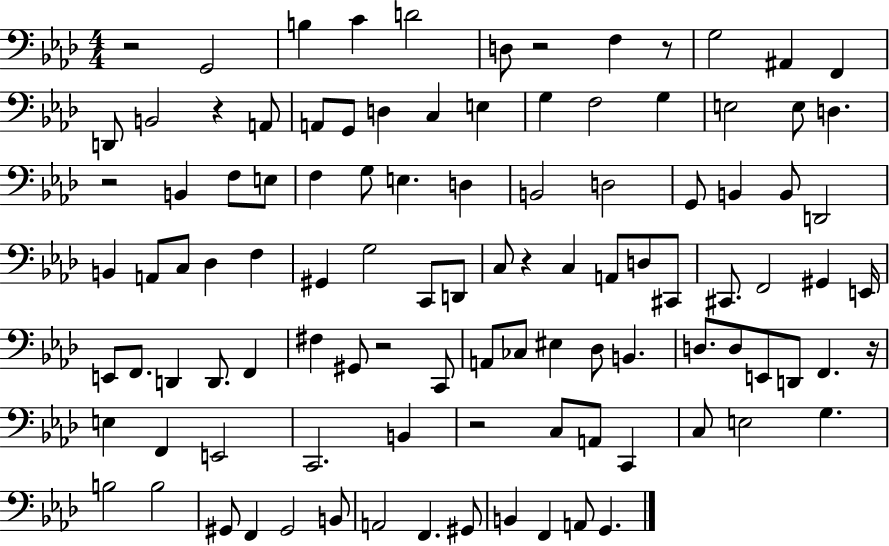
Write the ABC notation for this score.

X:1
T:
M:4/4
L:1/8
K:Ab clef=bass
z4 G,,4 | =B,2 C2 =D4 | =D, z4 F,2 z | G,4 ^A,,2 F,,2 |
=D,, =B,,4 z2 =A,, | =A,, G,, =D,2 C,2 =E,2 | G,2 F,4 G,2 | =E,4 =E, =D,3 |
z4 =B,,2 F, =E, | F,2 G, =E,3 =D,2 | =B,,4 =D,4 | G,, =B,,2 =B,, =D,,4 |
=B,,2 =A,, C, D,2 F,2 | ^G,,2 =G,4 C,, =D,, | C, z2 C,2 =A,, =D, ^C,, | ^C,,3/2 F,,4 ^G,,2 =E,,/2 |
=E,, F,,3/2 =D,,2 =D,,3/2 F,,2 | ^F,2 ^G,, z4 C,, | =A,, _C, ^E,2 D, =B,,3 | =D,3/2 =D, =E,, =D,, F,,3 z/2 |
=E,2 F,,2 =E,,4 | C,,6 =B,,2 | z4 C, =A,, C,,2 | C, =E,4 G,3 |
=B,4 =B,4 | ^G,, F,,2 ^G,,4 =B,, | =A,,4 F,,3 ^G,, | =B,,2 F,,2 =A,, G,,3 |]